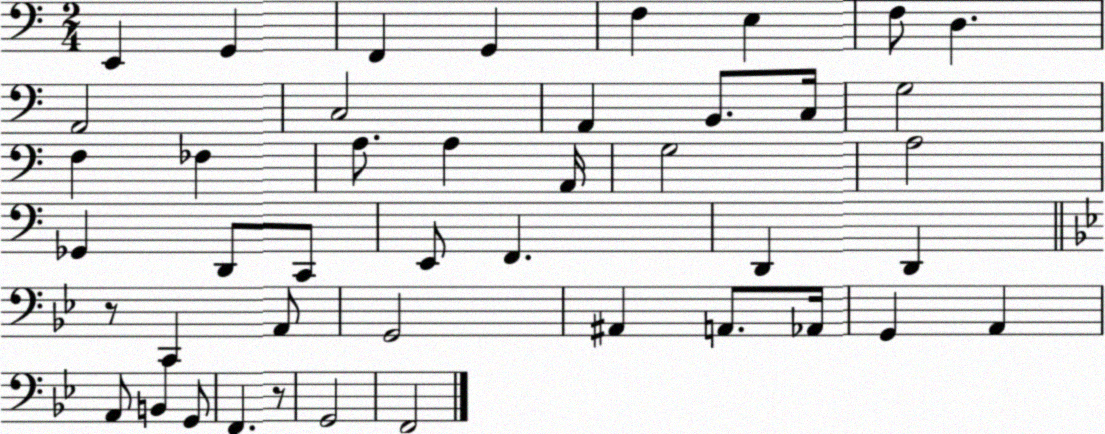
X:1
T:
M:2/4
L:1/8
K:C clef=bass
E,,2 G,,2 | F,,2 G,,2 | F,2 E,2 | F, D,3 |
A,,4 | C,4 | A,,2 B,,3/2 C,/2 | G,4 |
F,2 _F,2 | A,3/2 A,2 A,,/2 | G,4 | A,4 |
_G,,2 D,, C,, | E,, F,,3 | D,,2 D,,2 ||
K:Gm clef=bass
z C,,2 A,, | G,,4 | ^A,,2 =A,,3/2 _A,,/2 | G,,2 A,,2 |
A,, =B,,2 G,, | F,,3 z | G,,4 | F,,4 |]